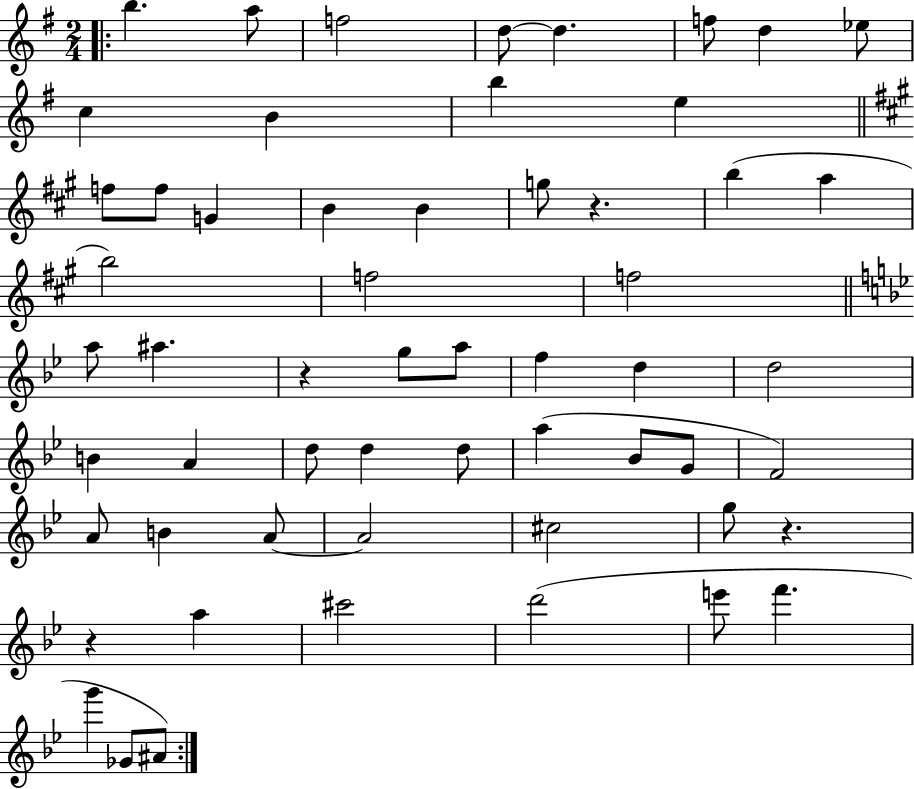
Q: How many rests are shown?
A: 4